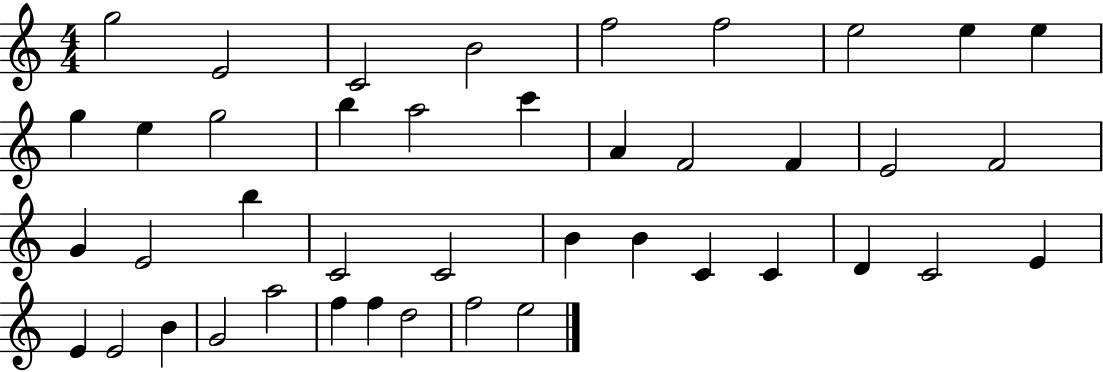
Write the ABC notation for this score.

X:1
T:
M:4/4
L:1/8
K:C
g4 E4 | C4 B4 | f4 f4 | e4 e2 e2 |
g2 e2 g4 | b2 a4 c'2 | A2 F4 F2 | E4 F4 |
G2 E4 b2 | C4 C4 | B2 B2 C2 C2 | D2 C4 E2 |
E2 E4 B2 | G4 a4 | f2 f2 d4 | f4 e4 |]